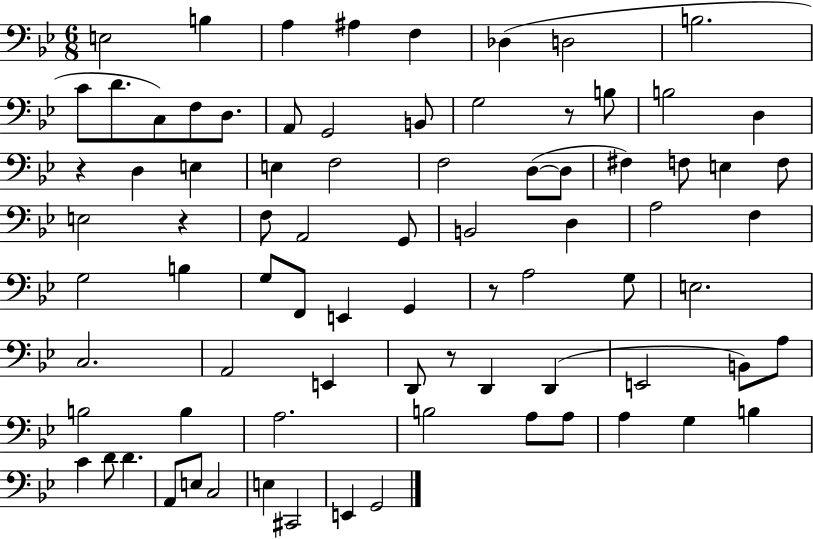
E3/h B3/q A3/q A#3/q F3/q Db3/q D3/h B3/h. C4/e D4/e. C3/e F3/e D3/e. A2/e G2/h B2/e G3/h R/e B3/e B3/h D3/q R/q D3/q E3/q E3/q F3/h F3/h D3/e D3/e F#3/q F3/e E3/q F3/e E3/h R/q F3/e A2/h G2/e B2/h D3/q A3/h F3/q G3/h B3/q G3/e F2/e E2/q G2/q R/e A3/h G3/e E3/h. C3/h. A2/h E2/q D2/e R/e D2/q D2/q E2/h B2/e A3/e B3/h B3/q A3/h. B3/h A3/e A3/e A3/q G3/q B3/q C4/q D4/e D4/q. A2/e E3/e C3/h E3/q C#2/h E2/q G2/h